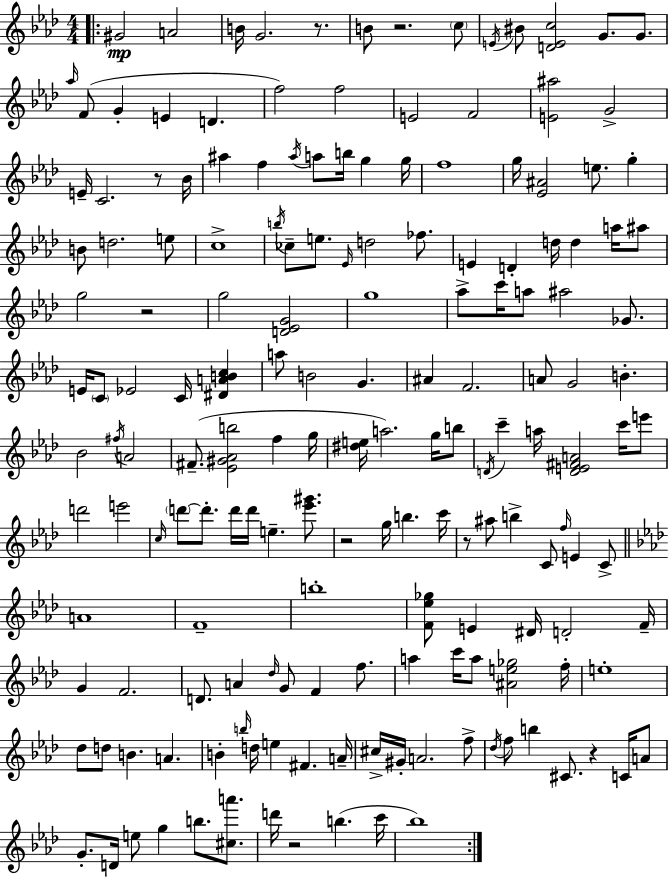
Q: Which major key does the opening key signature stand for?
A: Ab major